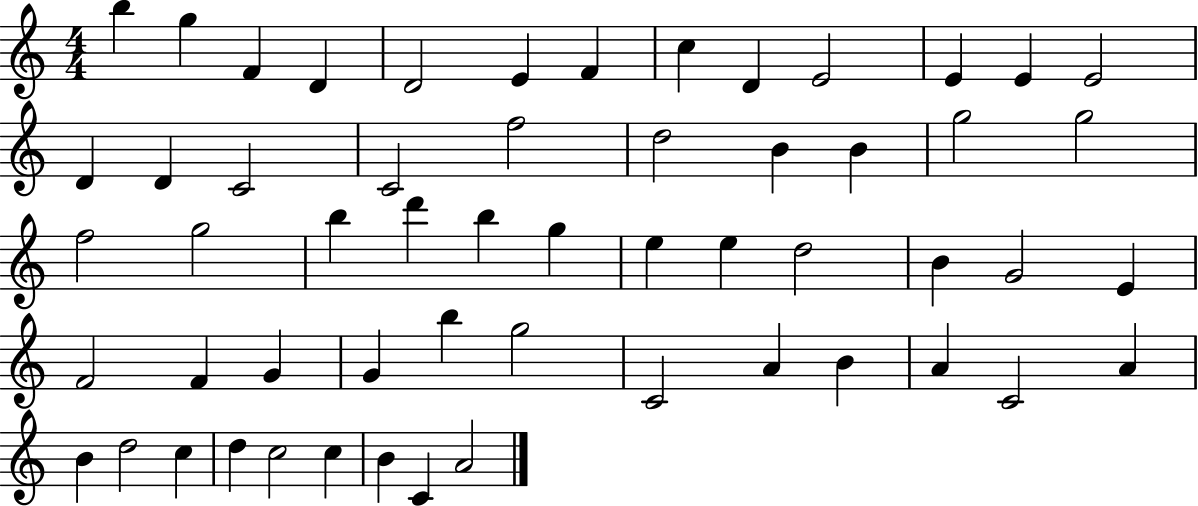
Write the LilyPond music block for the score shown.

{
  \clef treble
  \numericTimeSignature
  \time 4/4
  \key c \major
  b''4 g''4 f'4 d'4 | d'2 e'4 f'4 | c''4 d'4 e'2 | e'4 e'4 e'2 | \break d'4 d'4 c'2 | c'2 f''2 | d''2 b'4 b'4 | g''2 g''2 | \break f''2 g''2 | b''4 d'''4 b''4 g''4 | e''4 e''4 d''2 | b'4 g'2 e'4 | \break f'2 f'4 g'4 | g'4 b''4 g''2 | c'2 a'4 b'4 | a'4 c'2 a'4 | \break b'4 d''2 c''4 | d''4 c''2 c''4 | b'4 c'4 a'2 | \bar "|."
}